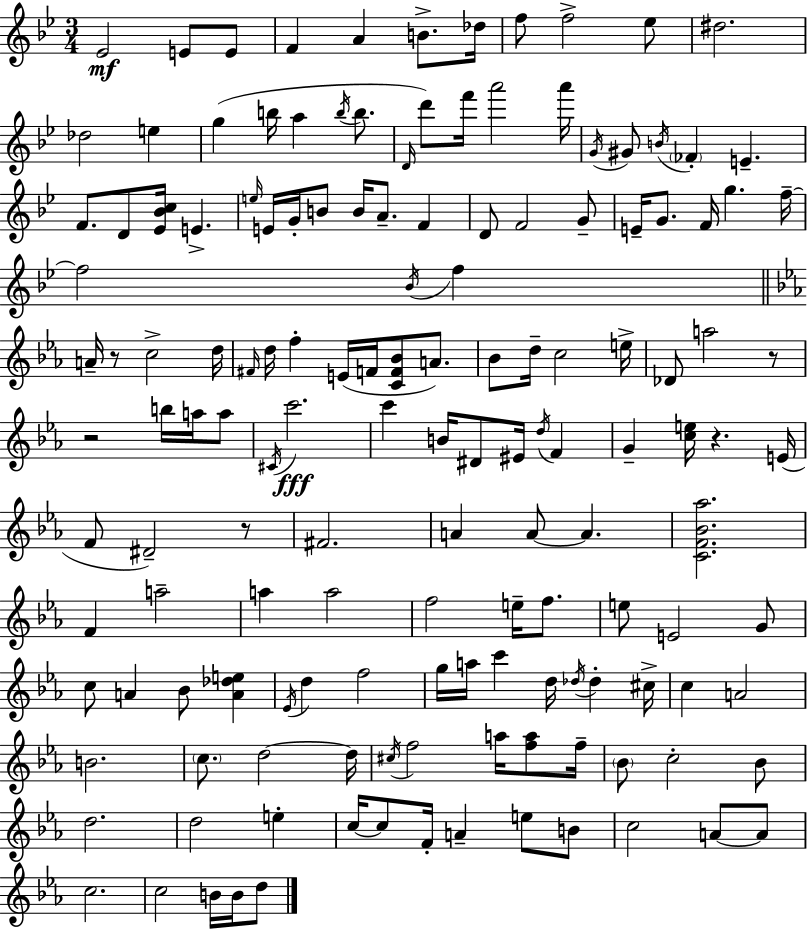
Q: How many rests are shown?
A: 5